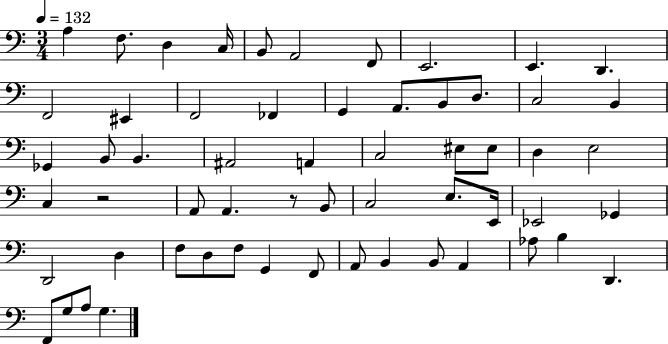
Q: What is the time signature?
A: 3/4